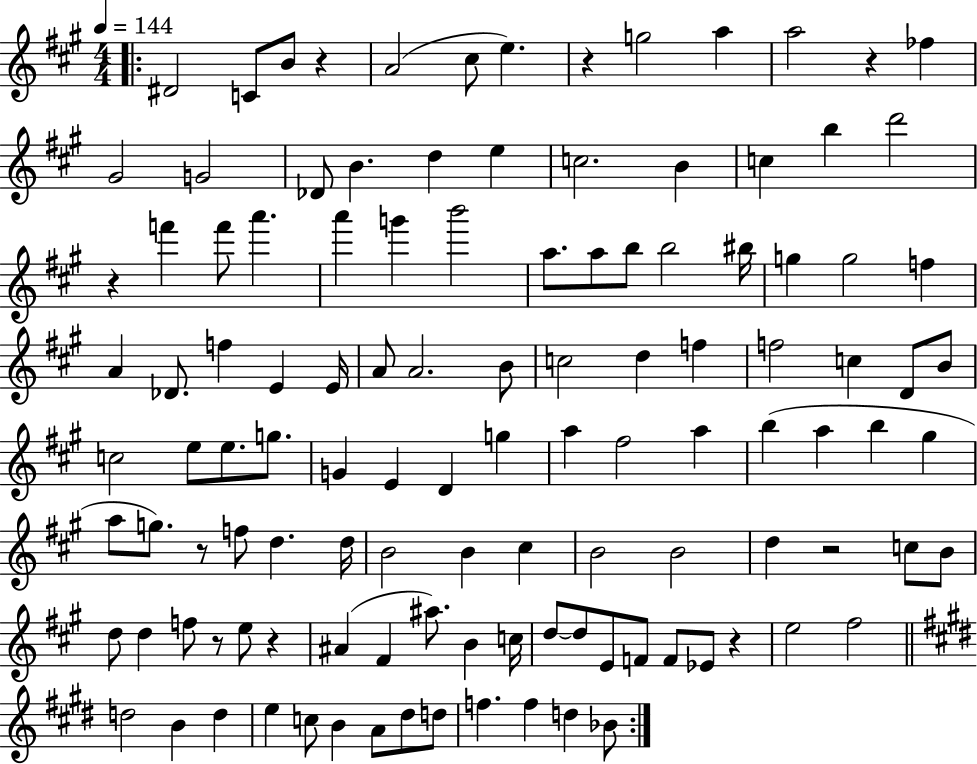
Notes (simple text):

D#4/h C4/e B4/e R/q A4/h C#5/e E5/q. R/q G5/h A5/q A5/h R/q Fb5/q G#4/h G4/h Db4/e B4/q. D5/q E5/q C5/h. B4/q C5/q B5/q D6/h R/q F6/q F6/e A6/q. A6/q G6/q B6/h A5/e. A5/e B5/e B5/h B#5/s G5/q G5/h F5/q A4/q Db4/e. F5/q E4/q E4/s A4/e A4/h. B4/e C5/h D5/q F5/q F5/h C5/q D4/e B4/e C5/h E5/e E5/e. G5/e. G4/q E4/q D4/q G5/q A5/q F#5/h A5/q B5/q A5/q B5/q G#5/q A5/e G5/e. R/e F5/e D5/q. D5/s B4/h B4/q C#5/q B4/h B4/h D5/q R/h C5/e B4/e D5/e D5/q F5/e R/e E5/e R/q A#4/q F#4/q A#5/e. B4/q C5/s D5/e D5/e E4/e F4/e F4/e Eb4/e R/q E5/h F#5/h D5/h B4/q D5/q E5/q C5/e B4/q A4/e D#5/e D5/e F5/q. F5/q D5/q Bb4/e